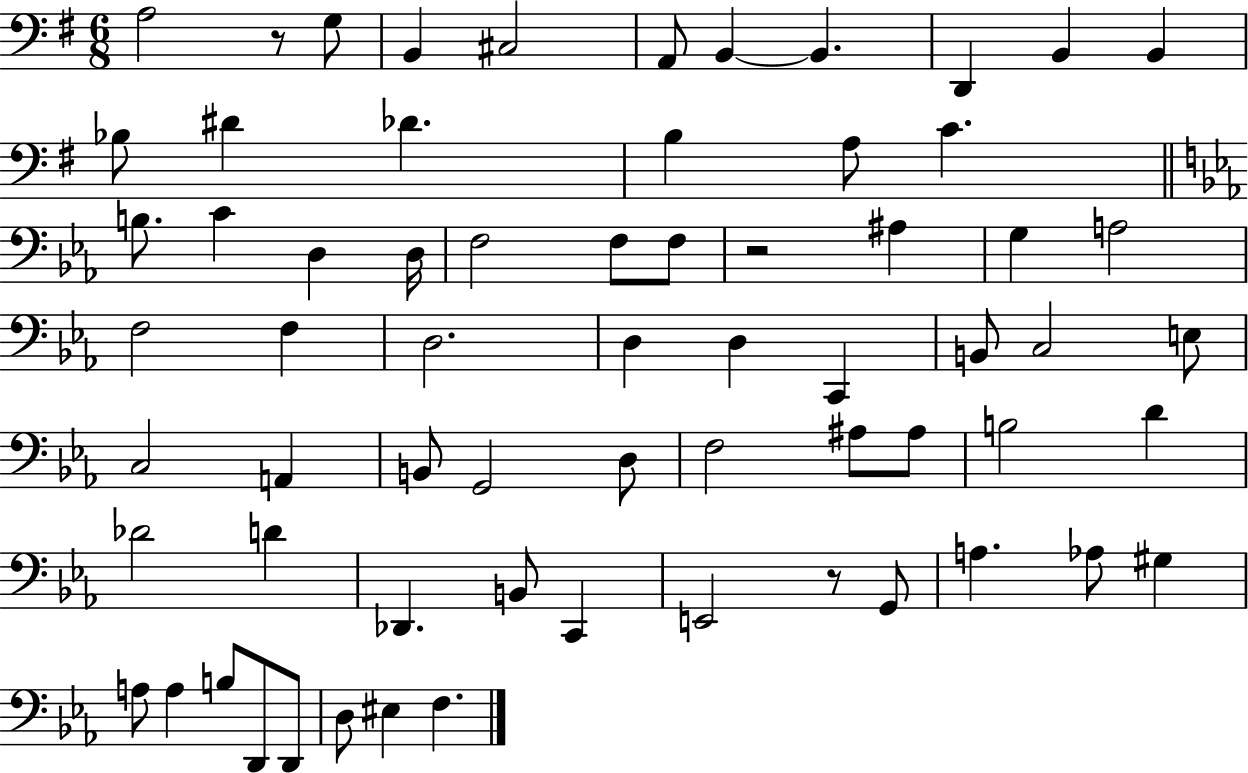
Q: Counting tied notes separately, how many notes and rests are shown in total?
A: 66